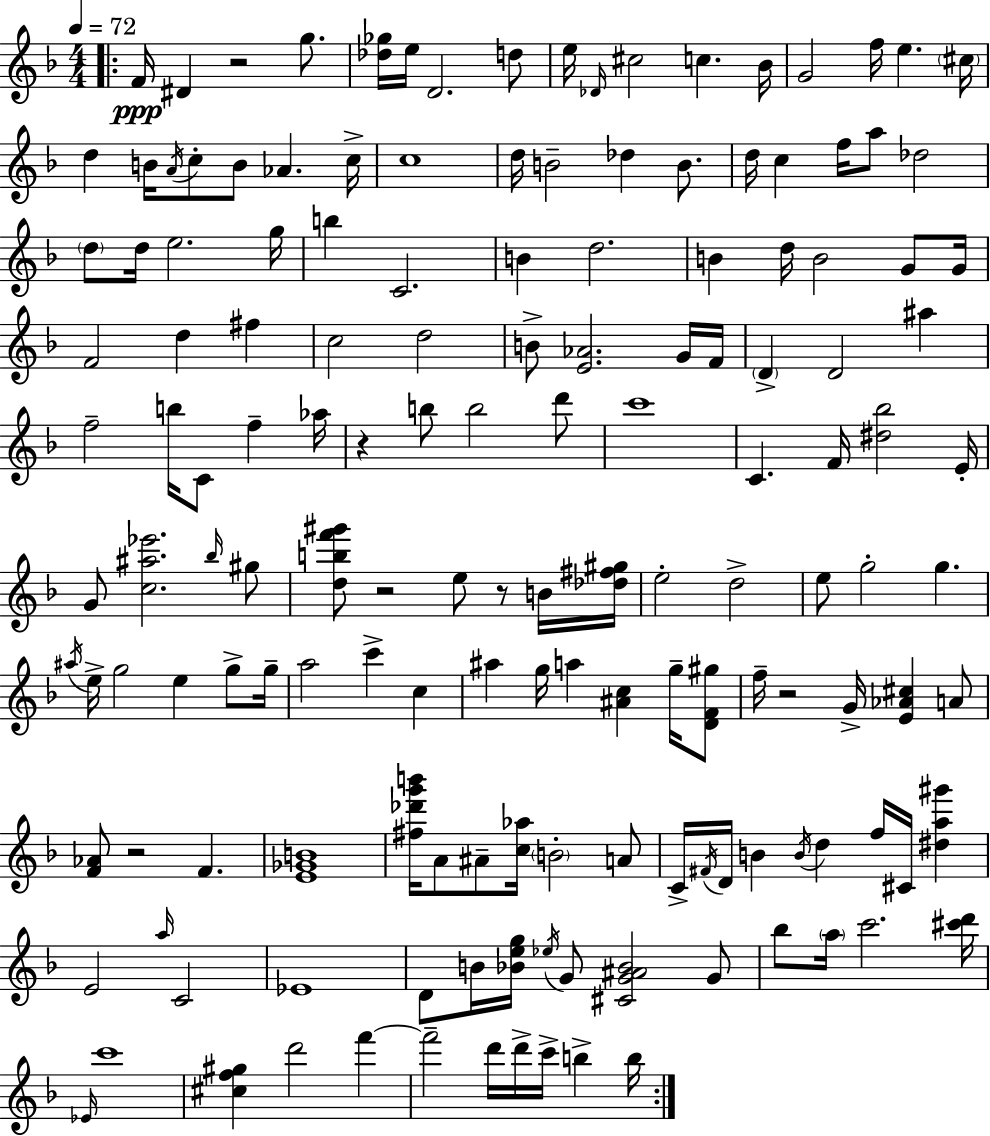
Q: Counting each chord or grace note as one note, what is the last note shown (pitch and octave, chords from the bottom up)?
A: B5